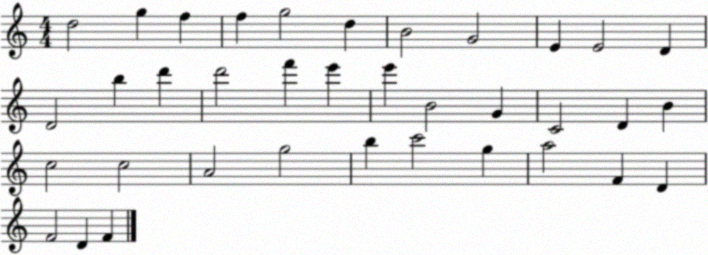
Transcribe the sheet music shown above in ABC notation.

X:1
T:
M:4/4
L:1/8
K:C
d4 g2 f2 | f2 g4 d2 | B4 G4 | E2 E4 D2 |
D4 b2 d'2 | d'4 f'2 e'2 | e'2 B4 G2 | C4 D2 B2 |
c4 c4 | A4 g4 | b2 c'4 g2 | a4 F2 D2 |
F4 D2 F2 |]